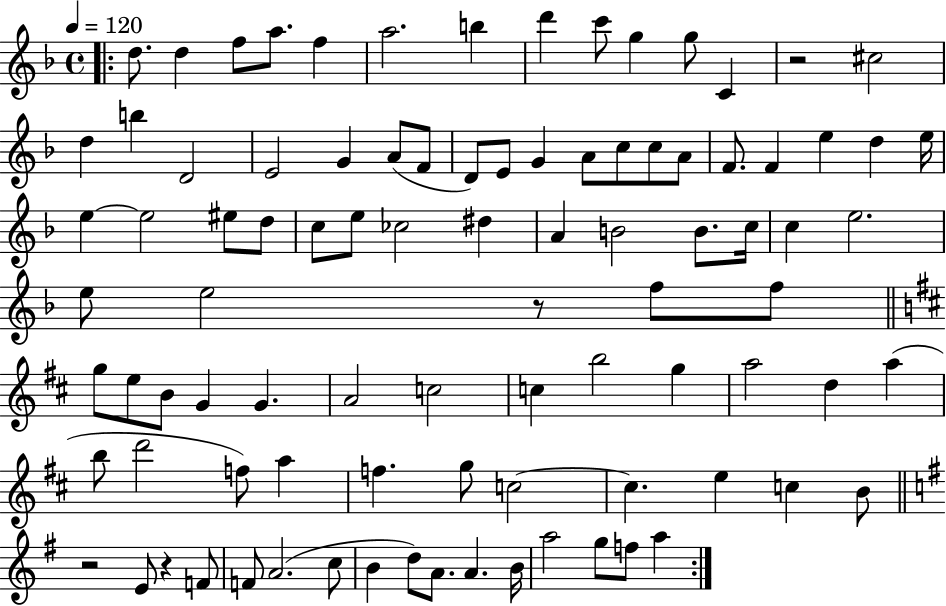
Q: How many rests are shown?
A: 4